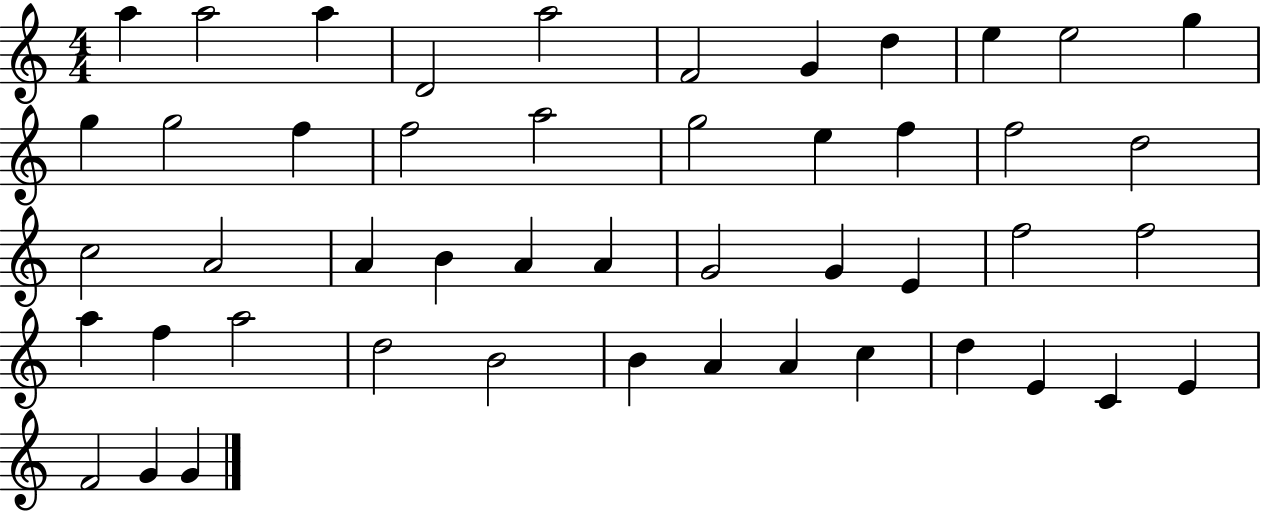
X:1
T:
M:4/4
L:1/8
K:C
a2 a4 a2 | D4 a4 | F4 G2 d2 | e2 e4 g2 |
g2 g4 f2 | f4 a4 | g4 e2 f2 | f4 d4 |
c4 A4 | A2 B2 A2 A2 | G4 G2 E2 | f4 f4 |
a2 f2 a4 | d4 B4 | B2 A2 A2 c2 | d2 E2 C2 E2 |
F4 G2 G2 |]